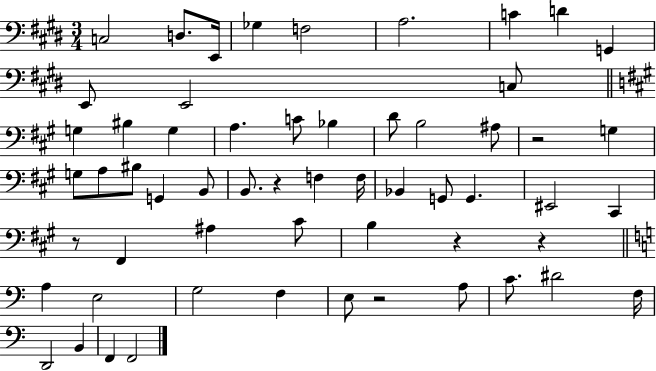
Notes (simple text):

C3/h D3/e. E2/s Gb3/q F3/h A3/h. C4/q D4/q G2/q E2/e E2/h C3/e G3/q B#3/q G3/q A3/q. C4/e Bb3/q D4/e B3/h A#3/e R/h G3/q G3/e A3/e B#3/e G2/q B2/e B2/e. R/q F3/q F3/s Bb2/q G2/e G2/q. E#2/h C#2/q R/e F#2/q A#3/q C#4/e B3/q R/q R/q A3/q E3/h G3/h F3/q E3/e R/h A3/e C4/e. D#4/h F3/s D2/h B2/q F2/q F2/h